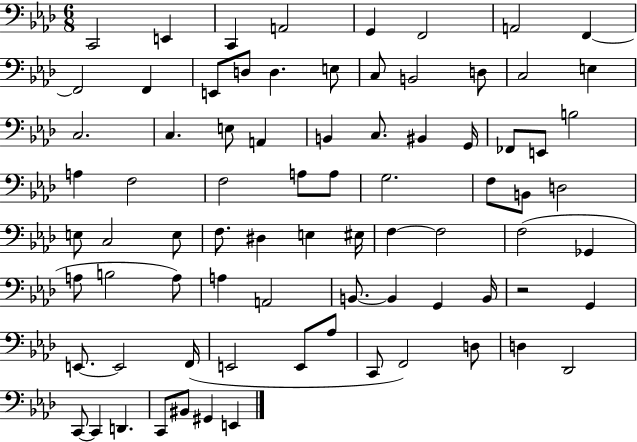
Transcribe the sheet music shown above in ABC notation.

X:1
T:
M:6/8
L:1/8
K:Ab clef=bass
C,,4 =E,,2 | C,,2 =A,,4 | G,,2 F,,4 | =A,,4 F,,2- |
F,,4 F,,2 | =E,, =D, =D,3 =E, | C, =B,,4 =D, | C,4 =E,2 |
C,6 | C,3 =E, =A,,2 | =B,,2 C,3/2 ^B,,2 G,,/2 | _F,, =E,, =B,4 |
=A,2 F,4 | F,4 =A, =A, | G,6 | F, =B,, =D,4 |
=E, C,4 =E, | F,3/2 ^D,2 =E,2 ^E,/2 | F,2- F,4 | (F,4 _G,,2 |
=A, =B,4 =A,) | =A,2 =A,,4 | =B,,3/2- =B,,2 G,,2 =B,,/2 | z4 G,,2 |
=E,,3/2- =E,,4 (F,,/2 | =E,,4 =E,, A, | C,, F,,4) =D, | =D,2 _D,,4 |
C,,- C,,2 =D,,3 | C,, ^B,, ^G,,2 =E,,2 |]